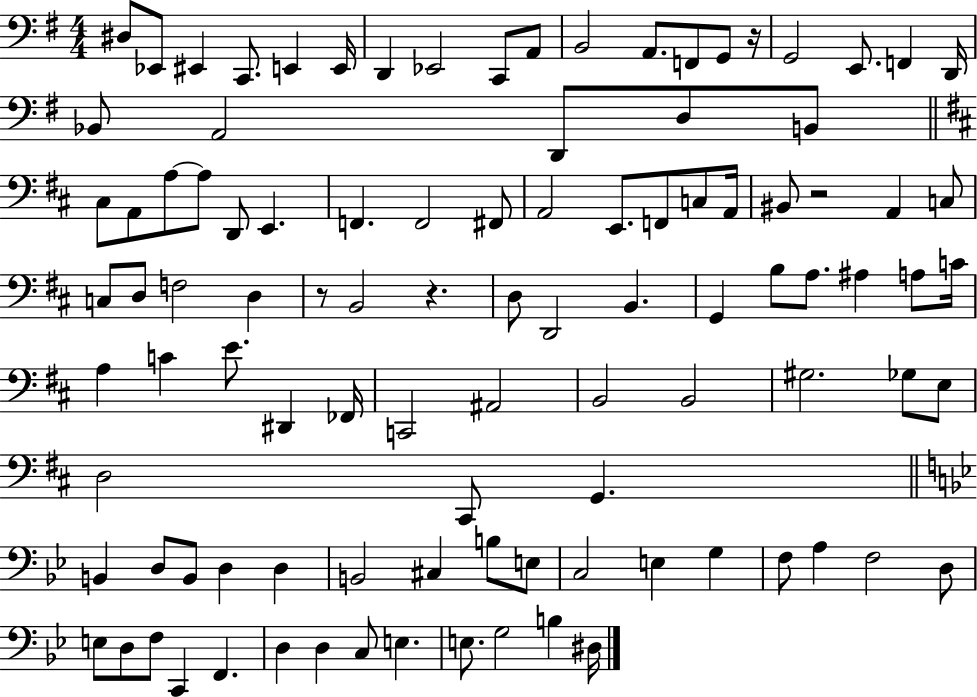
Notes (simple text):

D#3/e Eb2/e E#2/q C2/e. E2/q E2/s D2/q Eb2/h C2/e A2/e B2/h A2/e. F2/e G2/e R/s G2/h E2/e. F2/q D2/s Bb2/e A2/h D2/e D3/e B2/e C#3/e A2/e A3/e A3/e D2/e E2/q. F2/q. F2/h F#2/e A2/h E2/e. F2/e C3/e A2/s B#2/e R/h A2/q C3/e C3/e D3/e F3/h D3/q R/e B2/h R/q. D3/e D2/h B2/q. G2/q B3/e A3/e. A#3/q A3/e C4/s A3/q C4/q E4/e. D#2/q Fb2/s C2/h A#2/h B2/h B2/h G#3/h. Gb3/e E3/e D3/h C#2/e G2/q. B2/q D3/e B2/e D3/q D3/q B2/h C#3/q B3/e E3/e C3/h E3/q G3/q F3/e A3/q F3/h D3/e E3/e D3/e F3/e C2/q F2/q. D3/q D3/q C3/e E3/q. E3/e. G3/h B3/q D#3/s